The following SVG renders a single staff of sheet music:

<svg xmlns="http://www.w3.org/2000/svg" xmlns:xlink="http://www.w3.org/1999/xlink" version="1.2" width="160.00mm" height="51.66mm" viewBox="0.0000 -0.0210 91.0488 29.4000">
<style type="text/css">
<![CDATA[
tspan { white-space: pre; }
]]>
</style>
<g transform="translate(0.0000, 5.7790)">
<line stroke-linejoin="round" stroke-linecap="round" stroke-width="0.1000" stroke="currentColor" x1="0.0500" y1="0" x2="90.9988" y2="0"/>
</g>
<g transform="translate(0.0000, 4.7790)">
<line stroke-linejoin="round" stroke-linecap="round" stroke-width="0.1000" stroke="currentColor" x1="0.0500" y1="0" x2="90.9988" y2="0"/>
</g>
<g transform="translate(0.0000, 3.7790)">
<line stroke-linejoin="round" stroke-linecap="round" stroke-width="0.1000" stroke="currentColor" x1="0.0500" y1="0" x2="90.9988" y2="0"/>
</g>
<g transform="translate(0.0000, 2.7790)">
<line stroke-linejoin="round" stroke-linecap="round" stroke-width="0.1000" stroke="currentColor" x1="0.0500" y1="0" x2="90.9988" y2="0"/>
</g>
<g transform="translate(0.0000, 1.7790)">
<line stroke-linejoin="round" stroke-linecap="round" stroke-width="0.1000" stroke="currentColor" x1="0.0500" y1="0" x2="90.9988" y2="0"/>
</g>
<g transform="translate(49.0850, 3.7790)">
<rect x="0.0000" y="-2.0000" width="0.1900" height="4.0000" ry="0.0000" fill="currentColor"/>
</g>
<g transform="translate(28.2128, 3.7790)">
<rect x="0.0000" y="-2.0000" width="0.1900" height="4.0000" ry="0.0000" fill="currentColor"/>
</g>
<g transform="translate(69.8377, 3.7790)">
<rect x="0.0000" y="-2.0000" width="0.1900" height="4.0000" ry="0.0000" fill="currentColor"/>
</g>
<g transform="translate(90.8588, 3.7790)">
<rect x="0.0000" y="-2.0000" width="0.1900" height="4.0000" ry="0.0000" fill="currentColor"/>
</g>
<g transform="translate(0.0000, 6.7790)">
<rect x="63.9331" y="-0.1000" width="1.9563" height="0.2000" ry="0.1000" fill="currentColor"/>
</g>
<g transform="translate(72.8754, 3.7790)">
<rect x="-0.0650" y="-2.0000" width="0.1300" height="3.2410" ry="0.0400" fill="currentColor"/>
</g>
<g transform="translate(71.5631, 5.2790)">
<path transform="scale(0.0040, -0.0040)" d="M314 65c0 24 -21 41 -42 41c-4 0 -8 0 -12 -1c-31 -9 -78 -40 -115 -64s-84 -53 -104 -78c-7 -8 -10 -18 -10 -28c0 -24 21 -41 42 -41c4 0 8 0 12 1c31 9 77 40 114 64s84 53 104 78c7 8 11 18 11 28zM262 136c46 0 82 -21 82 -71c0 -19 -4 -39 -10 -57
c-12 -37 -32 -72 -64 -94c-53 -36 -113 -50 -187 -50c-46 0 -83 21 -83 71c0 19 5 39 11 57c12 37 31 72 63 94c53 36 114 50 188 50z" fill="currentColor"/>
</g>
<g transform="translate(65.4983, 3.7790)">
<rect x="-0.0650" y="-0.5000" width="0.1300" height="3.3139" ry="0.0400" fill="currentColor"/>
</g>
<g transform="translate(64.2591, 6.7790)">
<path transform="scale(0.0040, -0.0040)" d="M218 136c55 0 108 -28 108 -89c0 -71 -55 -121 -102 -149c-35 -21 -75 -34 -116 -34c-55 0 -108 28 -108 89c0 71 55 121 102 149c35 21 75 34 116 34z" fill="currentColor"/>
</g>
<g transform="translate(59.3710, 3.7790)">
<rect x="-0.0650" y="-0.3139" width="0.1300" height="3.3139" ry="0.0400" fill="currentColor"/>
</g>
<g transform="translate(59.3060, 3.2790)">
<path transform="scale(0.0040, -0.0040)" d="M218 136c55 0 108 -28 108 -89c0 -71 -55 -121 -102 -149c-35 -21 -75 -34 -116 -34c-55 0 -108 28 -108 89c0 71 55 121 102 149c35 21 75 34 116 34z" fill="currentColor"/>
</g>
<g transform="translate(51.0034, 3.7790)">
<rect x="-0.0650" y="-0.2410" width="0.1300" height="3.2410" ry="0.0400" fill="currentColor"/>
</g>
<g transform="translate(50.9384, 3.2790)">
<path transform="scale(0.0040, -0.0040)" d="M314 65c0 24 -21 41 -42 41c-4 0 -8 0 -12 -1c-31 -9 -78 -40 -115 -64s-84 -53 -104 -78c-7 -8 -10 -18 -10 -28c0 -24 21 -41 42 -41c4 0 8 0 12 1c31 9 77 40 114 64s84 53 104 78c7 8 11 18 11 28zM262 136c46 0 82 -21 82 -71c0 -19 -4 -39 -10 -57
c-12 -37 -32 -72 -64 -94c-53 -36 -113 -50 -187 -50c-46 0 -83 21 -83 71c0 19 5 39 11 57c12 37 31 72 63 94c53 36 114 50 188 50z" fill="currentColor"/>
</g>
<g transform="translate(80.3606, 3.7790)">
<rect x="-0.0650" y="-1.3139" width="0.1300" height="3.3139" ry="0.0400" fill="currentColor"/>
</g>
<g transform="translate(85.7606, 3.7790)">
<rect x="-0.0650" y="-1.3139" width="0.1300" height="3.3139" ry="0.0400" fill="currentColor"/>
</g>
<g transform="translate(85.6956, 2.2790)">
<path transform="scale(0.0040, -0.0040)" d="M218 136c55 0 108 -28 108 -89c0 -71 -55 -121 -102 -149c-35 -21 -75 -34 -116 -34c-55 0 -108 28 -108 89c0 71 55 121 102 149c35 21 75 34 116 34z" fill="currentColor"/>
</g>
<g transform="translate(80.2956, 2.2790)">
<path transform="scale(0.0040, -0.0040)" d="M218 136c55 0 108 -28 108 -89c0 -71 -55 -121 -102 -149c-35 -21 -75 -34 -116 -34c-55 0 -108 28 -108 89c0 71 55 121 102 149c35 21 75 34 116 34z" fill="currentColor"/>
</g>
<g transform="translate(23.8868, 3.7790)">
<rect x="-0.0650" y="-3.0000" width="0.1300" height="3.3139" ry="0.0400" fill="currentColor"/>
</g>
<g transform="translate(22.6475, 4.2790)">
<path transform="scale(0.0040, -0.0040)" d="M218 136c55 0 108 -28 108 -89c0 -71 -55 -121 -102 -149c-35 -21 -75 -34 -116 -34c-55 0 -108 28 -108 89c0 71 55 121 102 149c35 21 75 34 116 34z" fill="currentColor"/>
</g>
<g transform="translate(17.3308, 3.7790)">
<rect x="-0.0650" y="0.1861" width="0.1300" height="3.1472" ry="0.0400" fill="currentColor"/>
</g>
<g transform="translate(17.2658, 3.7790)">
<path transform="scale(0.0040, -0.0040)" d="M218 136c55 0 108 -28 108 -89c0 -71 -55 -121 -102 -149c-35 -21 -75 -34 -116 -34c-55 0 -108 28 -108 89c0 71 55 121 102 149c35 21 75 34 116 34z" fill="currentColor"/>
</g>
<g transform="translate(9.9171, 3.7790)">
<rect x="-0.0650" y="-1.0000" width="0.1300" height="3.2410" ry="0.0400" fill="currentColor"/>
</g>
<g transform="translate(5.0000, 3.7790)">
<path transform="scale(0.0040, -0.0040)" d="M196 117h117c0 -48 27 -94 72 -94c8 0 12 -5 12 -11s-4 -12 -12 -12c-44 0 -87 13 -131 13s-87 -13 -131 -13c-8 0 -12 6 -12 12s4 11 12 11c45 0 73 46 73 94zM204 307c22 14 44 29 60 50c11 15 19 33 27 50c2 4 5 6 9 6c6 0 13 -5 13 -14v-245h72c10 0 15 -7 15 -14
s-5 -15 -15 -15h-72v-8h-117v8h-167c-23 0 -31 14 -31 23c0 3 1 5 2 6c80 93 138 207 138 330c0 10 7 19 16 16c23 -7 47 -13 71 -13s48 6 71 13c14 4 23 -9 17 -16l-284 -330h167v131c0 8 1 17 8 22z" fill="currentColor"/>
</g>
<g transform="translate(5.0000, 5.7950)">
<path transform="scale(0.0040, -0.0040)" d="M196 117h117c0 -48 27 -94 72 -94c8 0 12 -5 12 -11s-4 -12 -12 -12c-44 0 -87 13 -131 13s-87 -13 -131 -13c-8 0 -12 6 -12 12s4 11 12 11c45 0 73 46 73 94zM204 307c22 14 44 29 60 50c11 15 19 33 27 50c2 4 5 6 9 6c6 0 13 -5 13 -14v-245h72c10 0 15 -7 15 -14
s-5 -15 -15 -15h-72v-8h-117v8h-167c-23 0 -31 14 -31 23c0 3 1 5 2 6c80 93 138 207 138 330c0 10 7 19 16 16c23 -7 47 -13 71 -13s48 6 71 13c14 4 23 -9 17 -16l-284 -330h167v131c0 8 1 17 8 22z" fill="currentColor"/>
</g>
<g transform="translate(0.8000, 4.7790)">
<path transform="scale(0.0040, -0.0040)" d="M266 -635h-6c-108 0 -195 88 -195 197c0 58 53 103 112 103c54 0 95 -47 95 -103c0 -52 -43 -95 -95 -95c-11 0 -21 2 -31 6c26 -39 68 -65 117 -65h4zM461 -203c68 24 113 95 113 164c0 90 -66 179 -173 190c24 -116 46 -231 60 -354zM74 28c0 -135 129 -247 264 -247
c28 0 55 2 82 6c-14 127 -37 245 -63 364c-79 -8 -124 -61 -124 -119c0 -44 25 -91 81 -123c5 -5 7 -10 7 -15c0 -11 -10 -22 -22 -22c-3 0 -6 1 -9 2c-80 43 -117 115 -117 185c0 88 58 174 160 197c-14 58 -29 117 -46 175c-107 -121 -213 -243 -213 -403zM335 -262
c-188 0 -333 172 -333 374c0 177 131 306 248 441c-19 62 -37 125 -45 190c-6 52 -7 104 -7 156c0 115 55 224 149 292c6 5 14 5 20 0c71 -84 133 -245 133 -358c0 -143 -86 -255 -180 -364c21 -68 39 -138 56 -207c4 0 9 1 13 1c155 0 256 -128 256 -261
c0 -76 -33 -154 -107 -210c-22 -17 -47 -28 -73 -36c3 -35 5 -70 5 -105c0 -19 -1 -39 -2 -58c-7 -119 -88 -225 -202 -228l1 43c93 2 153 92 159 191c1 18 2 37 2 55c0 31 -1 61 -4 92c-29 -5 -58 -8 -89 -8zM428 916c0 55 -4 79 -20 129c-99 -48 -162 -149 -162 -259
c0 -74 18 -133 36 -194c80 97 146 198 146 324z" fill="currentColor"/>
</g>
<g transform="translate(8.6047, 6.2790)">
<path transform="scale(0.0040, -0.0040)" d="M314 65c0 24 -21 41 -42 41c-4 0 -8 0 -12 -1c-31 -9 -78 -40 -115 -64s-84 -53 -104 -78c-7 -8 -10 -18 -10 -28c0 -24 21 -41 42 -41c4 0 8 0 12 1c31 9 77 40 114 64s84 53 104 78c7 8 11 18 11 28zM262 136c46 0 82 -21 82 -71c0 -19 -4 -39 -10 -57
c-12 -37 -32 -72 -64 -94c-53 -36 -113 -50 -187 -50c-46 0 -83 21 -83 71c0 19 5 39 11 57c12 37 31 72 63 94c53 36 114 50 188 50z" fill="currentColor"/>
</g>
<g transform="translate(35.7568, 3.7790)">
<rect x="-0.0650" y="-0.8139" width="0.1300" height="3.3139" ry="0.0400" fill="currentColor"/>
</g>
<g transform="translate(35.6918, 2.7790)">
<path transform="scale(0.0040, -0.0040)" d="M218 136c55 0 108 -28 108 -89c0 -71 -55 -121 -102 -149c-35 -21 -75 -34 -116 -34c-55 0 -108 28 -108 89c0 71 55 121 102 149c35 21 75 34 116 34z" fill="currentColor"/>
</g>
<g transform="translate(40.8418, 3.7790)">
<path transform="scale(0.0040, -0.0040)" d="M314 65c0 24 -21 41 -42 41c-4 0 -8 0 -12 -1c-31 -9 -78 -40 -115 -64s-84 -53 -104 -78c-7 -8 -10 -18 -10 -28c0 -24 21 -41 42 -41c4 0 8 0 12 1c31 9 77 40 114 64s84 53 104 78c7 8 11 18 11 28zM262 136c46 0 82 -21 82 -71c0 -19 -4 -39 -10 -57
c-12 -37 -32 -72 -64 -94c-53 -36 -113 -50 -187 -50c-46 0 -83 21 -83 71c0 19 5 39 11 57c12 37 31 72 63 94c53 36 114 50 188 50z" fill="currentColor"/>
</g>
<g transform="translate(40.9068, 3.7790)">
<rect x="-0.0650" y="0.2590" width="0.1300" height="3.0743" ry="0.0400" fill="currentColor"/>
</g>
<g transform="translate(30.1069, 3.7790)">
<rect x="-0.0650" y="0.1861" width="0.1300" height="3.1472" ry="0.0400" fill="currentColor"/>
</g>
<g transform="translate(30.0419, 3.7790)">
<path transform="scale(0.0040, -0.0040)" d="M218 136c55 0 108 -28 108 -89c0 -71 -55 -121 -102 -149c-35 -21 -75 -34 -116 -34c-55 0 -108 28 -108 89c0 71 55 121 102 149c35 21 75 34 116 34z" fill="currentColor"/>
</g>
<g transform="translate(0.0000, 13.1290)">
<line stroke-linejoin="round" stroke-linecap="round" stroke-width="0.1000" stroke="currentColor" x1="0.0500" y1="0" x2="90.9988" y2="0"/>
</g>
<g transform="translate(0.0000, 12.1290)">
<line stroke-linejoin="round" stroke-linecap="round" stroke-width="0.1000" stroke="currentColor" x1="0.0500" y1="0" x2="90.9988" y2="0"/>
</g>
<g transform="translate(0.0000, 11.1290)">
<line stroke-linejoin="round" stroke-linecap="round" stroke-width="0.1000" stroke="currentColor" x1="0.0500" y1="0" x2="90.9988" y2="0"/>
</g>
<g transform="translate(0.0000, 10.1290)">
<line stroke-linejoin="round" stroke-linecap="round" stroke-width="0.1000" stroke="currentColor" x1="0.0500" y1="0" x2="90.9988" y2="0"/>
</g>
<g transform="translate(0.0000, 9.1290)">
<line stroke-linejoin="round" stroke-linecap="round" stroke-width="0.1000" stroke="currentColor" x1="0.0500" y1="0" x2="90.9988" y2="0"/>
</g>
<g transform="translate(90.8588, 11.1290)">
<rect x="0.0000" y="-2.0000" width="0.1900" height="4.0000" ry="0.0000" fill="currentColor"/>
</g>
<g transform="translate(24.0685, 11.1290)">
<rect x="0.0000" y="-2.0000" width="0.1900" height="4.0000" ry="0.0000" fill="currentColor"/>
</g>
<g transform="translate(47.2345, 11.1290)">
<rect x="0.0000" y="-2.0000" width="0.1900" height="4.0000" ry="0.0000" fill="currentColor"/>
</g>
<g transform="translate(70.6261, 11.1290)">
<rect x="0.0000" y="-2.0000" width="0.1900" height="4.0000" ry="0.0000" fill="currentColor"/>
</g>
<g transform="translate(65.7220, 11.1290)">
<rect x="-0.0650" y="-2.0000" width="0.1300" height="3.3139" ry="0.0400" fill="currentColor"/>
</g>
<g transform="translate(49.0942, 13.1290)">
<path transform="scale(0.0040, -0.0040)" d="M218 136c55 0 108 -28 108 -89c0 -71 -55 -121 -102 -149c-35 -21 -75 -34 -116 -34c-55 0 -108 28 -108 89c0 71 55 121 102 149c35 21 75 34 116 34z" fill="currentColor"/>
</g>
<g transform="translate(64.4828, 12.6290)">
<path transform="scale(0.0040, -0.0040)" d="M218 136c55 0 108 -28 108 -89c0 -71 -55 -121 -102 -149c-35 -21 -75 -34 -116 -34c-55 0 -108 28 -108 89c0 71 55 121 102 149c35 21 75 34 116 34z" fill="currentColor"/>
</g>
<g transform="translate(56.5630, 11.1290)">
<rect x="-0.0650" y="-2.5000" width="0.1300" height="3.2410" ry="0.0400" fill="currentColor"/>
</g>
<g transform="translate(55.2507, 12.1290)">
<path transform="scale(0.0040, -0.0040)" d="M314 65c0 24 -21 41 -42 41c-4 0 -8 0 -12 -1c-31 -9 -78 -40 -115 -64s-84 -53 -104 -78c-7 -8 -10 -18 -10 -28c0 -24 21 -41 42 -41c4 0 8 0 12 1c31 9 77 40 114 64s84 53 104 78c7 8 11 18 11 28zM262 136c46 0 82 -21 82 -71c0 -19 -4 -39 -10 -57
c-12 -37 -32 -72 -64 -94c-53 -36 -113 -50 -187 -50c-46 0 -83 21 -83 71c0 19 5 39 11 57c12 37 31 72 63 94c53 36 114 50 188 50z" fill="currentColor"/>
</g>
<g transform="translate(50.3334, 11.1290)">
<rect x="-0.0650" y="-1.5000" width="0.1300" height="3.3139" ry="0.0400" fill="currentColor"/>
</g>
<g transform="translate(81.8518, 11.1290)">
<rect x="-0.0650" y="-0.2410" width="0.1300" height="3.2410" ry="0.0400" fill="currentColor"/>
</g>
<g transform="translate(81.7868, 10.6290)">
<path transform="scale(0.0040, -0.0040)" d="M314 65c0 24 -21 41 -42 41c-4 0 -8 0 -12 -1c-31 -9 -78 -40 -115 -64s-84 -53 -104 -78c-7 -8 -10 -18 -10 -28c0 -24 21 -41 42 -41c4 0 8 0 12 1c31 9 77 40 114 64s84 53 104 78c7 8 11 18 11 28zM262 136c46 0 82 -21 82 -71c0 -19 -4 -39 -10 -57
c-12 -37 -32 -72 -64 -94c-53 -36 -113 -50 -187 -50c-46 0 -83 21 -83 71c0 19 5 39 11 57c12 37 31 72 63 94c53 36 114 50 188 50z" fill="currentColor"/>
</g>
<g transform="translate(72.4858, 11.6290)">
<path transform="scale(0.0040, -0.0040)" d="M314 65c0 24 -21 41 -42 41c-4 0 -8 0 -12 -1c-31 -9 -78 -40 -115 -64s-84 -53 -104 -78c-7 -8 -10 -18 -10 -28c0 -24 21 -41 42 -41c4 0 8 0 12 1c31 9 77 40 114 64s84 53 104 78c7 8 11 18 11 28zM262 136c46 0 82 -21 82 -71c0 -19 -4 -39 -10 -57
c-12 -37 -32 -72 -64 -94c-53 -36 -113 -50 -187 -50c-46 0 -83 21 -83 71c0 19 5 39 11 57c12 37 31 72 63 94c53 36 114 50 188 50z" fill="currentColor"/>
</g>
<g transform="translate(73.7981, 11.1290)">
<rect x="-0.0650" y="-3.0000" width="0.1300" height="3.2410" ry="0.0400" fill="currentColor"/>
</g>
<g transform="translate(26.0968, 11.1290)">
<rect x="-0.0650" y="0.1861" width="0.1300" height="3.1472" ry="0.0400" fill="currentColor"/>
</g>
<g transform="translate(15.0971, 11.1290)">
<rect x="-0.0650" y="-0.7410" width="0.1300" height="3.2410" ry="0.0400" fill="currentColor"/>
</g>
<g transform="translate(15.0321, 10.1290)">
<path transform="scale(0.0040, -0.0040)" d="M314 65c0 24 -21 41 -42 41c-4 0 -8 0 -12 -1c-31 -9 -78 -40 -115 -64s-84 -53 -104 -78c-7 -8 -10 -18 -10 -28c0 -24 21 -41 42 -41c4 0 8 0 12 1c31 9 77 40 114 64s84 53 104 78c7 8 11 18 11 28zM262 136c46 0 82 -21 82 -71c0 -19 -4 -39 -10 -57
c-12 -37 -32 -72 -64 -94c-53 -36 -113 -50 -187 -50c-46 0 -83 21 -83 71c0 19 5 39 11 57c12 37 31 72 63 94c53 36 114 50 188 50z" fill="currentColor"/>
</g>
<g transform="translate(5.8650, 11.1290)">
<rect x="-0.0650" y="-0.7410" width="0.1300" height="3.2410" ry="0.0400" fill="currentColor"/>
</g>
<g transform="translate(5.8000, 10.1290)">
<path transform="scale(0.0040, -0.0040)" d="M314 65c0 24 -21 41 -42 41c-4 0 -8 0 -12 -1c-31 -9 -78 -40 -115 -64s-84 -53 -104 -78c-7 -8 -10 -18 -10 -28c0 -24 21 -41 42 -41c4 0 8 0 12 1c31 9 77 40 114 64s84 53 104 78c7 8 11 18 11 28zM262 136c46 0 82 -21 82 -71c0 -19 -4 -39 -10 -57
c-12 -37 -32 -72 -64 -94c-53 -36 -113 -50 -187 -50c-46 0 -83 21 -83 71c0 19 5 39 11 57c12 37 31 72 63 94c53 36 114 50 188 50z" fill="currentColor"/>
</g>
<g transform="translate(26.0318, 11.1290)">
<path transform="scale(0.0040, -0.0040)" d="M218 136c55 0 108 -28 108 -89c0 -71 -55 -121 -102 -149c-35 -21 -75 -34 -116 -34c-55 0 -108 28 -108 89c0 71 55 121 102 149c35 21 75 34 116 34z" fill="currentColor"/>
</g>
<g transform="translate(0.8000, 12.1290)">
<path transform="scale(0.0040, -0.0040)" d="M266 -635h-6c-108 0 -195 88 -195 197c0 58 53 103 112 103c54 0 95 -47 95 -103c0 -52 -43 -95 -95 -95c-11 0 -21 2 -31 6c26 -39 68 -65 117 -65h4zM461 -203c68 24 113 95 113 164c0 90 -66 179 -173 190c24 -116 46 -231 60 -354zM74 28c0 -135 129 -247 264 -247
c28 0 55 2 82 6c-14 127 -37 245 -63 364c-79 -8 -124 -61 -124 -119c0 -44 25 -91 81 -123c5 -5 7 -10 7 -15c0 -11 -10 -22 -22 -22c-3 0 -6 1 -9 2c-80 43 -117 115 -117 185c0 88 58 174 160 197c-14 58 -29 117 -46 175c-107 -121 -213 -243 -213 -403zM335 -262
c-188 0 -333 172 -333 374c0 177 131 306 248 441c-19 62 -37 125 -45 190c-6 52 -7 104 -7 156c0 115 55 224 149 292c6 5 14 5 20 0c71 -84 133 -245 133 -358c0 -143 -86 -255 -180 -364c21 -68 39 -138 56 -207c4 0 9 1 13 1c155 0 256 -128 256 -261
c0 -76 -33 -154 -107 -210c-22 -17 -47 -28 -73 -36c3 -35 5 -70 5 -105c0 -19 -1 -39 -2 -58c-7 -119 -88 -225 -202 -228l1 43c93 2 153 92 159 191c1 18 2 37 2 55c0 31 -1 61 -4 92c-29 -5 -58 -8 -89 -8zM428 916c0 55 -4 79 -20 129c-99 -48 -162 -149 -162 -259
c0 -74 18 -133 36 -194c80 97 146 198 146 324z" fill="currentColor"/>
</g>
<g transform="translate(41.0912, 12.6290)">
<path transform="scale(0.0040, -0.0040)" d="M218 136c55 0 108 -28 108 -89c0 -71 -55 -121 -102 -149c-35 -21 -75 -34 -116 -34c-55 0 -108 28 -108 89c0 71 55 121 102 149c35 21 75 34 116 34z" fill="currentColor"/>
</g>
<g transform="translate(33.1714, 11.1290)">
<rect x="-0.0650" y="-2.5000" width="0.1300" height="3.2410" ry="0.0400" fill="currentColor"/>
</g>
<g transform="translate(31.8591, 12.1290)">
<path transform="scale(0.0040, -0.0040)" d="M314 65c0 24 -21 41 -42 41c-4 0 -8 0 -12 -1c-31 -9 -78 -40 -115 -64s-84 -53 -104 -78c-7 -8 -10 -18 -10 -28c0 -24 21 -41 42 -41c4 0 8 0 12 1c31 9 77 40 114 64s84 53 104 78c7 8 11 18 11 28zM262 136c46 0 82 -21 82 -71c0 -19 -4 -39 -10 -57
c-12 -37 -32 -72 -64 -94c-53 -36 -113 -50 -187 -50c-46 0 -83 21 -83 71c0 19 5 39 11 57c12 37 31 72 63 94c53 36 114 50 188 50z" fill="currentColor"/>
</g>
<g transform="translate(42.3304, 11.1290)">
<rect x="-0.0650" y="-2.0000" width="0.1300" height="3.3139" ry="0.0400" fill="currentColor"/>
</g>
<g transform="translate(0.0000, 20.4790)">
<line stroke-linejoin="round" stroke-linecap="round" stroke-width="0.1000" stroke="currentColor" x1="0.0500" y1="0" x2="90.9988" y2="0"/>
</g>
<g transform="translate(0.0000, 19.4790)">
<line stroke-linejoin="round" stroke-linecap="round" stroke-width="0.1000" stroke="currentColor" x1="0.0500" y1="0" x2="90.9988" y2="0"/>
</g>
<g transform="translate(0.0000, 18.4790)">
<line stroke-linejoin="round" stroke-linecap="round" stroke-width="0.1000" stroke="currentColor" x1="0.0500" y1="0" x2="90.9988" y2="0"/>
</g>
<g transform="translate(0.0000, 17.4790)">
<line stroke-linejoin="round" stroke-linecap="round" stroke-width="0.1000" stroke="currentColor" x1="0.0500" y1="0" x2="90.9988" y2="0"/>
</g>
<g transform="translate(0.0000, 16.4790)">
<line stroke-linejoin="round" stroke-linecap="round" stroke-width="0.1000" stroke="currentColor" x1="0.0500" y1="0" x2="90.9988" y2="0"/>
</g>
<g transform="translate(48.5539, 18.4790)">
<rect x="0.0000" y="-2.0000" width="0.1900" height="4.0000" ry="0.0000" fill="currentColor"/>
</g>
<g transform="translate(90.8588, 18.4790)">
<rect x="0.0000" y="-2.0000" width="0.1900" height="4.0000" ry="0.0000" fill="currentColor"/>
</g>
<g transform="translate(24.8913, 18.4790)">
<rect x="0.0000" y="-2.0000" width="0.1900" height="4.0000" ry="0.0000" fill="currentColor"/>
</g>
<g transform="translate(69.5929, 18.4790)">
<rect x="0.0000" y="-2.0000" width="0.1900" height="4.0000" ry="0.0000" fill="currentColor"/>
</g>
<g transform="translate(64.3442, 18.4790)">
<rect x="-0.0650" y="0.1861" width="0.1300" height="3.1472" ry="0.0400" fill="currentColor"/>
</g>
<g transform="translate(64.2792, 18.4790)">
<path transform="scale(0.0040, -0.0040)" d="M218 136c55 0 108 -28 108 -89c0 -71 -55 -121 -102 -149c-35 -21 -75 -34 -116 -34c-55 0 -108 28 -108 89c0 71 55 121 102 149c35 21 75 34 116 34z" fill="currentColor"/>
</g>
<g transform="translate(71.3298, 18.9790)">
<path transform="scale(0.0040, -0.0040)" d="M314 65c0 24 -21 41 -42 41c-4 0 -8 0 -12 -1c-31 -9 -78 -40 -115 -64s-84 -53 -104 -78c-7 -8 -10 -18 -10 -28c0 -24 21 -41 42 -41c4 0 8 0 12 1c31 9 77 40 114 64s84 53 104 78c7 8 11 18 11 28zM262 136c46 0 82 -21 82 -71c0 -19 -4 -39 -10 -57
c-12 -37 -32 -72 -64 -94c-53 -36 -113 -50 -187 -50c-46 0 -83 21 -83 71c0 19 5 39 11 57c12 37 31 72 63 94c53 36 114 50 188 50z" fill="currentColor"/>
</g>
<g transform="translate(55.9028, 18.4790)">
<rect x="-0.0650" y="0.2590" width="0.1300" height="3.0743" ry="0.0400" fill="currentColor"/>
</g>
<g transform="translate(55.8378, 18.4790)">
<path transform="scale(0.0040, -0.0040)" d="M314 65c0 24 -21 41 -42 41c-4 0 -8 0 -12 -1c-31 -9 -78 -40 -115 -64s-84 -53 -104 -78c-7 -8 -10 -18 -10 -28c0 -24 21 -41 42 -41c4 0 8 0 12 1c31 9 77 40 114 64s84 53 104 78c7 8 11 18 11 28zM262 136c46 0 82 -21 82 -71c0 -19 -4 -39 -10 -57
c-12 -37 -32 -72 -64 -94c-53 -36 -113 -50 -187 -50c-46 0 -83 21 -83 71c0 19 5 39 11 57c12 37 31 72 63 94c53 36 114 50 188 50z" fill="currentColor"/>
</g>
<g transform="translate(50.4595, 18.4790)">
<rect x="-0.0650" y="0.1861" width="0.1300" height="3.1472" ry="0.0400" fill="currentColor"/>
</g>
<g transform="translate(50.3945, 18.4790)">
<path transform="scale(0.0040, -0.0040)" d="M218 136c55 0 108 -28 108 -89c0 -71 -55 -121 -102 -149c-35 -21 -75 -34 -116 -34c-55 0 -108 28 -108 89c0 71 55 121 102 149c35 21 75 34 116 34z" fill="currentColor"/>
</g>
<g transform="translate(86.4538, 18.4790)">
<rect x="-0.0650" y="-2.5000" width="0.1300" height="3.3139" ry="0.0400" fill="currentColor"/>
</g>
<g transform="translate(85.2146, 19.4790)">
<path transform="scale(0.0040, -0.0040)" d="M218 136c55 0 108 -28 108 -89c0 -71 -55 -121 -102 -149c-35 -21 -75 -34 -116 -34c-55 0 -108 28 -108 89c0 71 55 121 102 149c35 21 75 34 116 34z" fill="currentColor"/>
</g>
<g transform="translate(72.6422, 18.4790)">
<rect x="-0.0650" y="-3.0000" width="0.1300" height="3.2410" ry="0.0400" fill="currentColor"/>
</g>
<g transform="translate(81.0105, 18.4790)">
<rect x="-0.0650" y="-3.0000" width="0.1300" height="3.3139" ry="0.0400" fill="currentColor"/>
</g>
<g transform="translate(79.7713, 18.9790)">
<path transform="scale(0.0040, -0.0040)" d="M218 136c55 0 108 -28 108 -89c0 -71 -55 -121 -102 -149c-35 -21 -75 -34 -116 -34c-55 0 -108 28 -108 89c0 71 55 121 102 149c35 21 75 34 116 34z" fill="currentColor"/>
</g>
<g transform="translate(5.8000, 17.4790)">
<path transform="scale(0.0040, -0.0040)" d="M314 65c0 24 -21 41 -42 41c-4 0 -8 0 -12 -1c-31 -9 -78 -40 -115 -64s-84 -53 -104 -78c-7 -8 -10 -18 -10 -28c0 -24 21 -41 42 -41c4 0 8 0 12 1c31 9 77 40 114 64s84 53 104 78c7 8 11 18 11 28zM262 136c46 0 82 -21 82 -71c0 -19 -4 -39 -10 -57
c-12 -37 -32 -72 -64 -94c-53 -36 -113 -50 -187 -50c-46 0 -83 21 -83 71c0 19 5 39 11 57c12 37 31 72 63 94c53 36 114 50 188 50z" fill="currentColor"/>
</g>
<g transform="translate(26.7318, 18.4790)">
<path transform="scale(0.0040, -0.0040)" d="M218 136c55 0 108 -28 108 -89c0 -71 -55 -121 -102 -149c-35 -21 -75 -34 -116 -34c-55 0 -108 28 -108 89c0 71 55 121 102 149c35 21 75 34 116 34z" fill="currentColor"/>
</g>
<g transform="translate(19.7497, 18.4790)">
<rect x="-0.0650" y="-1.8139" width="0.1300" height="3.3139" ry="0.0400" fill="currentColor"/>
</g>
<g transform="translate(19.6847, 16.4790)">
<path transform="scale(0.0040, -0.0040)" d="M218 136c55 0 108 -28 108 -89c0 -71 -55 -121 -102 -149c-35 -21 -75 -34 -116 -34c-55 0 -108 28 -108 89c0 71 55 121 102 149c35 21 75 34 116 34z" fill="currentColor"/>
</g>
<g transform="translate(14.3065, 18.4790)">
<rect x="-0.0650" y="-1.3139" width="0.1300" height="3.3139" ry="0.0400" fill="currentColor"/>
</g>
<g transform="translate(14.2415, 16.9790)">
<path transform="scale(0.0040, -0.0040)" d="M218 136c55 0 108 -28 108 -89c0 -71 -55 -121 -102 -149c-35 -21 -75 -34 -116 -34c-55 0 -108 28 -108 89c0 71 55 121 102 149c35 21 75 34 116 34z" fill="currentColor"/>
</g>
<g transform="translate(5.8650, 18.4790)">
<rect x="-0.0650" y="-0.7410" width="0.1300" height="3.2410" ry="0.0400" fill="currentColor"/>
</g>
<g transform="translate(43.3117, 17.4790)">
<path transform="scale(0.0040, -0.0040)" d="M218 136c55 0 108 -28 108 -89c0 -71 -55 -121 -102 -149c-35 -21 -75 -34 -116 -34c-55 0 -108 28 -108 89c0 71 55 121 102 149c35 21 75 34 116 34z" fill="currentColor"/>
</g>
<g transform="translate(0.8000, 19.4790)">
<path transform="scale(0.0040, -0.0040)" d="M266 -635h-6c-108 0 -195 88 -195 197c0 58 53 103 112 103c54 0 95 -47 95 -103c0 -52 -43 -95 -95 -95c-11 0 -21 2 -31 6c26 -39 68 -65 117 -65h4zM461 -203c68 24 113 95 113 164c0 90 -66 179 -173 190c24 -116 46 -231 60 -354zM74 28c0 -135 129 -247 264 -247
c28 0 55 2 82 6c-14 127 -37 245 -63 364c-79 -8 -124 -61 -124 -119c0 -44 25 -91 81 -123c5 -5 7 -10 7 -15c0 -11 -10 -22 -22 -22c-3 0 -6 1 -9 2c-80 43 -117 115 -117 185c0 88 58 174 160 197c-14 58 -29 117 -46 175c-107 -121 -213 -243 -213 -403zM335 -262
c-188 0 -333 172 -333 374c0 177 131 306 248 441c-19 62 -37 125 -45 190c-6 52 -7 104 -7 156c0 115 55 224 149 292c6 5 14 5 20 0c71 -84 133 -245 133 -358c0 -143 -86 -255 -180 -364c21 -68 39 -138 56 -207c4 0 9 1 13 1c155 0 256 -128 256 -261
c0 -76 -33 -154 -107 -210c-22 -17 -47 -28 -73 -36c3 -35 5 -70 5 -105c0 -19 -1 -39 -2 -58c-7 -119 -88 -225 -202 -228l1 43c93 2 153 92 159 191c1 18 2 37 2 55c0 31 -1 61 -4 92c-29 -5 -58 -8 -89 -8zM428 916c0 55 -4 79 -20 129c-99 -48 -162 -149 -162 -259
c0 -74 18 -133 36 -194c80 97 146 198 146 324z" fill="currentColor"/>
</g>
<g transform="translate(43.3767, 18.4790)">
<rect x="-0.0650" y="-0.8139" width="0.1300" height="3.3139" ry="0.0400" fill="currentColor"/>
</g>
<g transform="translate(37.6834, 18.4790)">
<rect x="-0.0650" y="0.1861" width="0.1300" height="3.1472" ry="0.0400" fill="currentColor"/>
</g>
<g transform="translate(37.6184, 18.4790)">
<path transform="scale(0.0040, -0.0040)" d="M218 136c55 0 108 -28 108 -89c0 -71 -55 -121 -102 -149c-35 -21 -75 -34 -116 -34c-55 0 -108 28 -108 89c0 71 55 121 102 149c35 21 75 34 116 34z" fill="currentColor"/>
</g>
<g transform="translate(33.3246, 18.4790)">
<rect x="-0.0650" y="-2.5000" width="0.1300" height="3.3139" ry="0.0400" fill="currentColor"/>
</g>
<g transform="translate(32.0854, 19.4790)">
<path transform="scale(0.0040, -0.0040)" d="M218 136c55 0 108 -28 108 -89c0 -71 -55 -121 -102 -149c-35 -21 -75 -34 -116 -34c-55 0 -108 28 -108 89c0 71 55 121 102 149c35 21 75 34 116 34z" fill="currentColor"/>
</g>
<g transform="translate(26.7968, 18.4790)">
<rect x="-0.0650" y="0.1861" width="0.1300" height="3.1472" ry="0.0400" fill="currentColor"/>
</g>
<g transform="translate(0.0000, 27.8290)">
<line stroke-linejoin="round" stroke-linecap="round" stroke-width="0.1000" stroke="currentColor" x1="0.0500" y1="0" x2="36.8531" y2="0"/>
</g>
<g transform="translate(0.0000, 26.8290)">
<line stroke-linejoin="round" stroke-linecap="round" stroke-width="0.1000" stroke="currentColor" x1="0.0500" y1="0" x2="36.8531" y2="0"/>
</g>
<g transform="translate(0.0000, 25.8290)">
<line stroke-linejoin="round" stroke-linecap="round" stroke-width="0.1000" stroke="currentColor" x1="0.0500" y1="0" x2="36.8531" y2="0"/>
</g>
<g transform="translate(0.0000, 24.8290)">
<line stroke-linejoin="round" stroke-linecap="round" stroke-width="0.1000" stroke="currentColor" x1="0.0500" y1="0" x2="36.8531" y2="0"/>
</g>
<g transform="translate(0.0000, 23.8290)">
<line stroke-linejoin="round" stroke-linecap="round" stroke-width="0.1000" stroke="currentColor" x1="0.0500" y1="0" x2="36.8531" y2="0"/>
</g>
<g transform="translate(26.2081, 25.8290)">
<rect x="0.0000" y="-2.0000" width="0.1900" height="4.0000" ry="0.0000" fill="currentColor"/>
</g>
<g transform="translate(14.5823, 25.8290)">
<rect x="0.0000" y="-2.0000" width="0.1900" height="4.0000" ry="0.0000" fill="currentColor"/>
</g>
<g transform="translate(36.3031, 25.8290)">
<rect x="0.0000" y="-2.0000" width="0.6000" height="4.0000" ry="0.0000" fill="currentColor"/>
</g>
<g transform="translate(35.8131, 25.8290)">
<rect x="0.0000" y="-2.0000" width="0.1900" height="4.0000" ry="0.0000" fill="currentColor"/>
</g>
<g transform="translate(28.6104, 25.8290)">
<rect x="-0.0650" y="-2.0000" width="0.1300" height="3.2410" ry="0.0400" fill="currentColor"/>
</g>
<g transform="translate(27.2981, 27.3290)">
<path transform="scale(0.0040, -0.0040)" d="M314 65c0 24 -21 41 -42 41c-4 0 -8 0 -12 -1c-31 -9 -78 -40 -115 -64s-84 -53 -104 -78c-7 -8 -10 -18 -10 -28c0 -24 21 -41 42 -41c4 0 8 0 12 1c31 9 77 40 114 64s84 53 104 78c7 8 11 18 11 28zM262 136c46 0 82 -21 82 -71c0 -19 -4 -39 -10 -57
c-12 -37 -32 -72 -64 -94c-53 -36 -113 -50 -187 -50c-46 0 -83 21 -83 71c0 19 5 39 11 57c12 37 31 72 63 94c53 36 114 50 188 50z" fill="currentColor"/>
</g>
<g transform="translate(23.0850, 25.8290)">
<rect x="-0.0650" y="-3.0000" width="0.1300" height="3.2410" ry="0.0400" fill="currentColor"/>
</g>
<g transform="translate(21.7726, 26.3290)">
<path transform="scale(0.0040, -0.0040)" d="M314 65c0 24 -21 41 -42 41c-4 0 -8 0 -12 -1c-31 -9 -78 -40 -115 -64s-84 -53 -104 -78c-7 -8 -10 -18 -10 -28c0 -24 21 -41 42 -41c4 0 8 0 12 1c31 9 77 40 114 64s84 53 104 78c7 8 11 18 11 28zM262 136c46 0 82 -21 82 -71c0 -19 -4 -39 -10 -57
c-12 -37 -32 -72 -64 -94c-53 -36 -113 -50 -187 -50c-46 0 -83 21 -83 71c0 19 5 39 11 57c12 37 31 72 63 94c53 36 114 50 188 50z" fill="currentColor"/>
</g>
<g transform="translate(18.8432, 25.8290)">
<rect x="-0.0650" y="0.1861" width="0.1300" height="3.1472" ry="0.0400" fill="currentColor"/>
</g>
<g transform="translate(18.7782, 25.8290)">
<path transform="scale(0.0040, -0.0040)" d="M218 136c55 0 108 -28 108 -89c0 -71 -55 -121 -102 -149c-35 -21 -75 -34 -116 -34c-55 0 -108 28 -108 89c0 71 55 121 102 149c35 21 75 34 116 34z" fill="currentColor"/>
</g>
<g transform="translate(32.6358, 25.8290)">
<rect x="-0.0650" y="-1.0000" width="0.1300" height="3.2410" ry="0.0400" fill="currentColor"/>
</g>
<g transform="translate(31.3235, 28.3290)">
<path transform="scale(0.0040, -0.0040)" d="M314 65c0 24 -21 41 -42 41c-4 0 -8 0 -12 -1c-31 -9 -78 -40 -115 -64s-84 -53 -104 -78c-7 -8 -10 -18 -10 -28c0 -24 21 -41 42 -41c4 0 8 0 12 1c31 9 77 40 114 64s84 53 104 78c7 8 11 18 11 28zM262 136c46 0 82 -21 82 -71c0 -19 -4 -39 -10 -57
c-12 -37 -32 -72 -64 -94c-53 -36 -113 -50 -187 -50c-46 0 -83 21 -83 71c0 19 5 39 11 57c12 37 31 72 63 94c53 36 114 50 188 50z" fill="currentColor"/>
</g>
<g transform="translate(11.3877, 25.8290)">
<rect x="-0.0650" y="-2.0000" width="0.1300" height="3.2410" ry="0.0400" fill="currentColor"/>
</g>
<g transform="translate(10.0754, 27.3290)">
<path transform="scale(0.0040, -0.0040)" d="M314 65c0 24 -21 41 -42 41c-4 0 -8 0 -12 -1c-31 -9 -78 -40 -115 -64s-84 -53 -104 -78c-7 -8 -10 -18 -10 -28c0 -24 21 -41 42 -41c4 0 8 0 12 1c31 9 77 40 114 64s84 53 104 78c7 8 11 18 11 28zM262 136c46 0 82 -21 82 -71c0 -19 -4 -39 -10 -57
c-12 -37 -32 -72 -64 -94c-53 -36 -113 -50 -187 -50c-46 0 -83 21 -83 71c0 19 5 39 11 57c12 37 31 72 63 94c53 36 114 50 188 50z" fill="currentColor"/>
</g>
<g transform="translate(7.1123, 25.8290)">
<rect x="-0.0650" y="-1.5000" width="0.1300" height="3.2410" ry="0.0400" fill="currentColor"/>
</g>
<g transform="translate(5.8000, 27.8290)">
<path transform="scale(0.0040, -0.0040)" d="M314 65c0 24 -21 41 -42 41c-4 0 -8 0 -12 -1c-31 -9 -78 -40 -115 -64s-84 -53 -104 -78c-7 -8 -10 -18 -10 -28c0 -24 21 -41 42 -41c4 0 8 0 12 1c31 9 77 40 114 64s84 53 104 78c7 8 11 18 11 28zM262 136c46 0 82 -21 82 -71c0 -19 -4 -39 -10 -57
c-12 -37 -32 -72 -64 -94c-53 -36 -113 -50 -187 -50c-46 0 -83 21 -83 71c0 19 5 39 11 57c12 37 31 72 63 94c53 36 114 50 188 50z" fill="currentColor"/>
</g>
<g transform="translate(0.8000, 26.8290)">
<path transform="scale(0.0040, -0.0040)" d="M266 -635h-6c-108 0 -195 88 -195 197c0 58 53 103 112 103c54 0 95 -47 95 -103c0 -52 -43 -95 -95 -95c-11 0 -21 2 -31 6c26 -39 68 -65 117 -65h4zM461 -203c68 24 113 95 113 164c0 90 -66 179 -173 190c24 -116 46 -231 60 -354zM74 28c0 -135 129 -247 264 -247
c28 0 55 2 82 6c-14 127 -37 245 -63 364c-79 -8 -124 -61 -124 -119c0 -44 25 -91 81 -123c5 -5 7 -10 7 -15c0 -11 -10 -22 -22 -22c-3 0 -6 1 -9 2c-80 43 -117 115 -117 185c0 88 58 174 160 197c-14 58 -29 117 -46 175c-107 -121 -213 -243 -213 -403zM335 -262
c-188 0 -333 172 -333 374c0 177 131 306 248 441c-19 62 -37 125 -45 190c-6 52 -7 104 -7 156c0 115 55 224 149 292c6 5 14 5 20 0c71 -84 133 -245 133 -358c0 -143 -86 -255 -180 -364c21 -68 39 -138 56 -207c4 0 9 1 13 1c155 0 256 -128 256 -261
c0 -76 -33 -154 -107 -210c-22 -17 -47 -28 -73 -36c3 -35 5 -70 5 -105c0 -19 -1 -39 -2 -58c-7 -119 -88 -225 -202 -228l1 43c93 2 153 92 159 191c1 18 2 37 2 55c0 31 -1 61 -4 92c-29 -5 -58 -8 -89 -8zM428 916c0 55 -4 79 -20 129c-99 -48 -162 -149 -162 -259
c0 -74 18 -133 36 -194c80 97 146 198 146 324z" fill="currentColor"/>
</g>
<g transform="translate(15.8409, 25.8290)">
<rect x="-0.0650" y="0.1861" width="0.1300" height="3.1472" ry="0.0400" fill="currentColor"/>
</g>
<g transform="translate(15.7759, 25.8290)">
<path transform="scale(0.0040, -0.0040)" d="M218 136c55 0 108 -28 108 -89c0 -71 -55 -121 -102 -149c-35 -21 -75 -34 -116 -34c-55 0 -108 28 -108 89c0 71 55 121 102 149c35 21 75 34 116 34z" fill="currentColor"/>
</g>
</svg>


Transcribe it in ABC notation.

X:1
T:
M:4/4
L:1/8
K:C
D4 B2 A2 | B2 d2 B4 | c4 c2 C2 | F4 e2 e2 |
d4 d4 | B2 G4 F2 | E2 G4 F2 | A4 c4 |
d4 e2 f2 | B2 G2 B2 d2 | B2 B4 B2 | A4 A2 G2 |
E4 F4 | B2 B2 A4 | F4 D4 |]